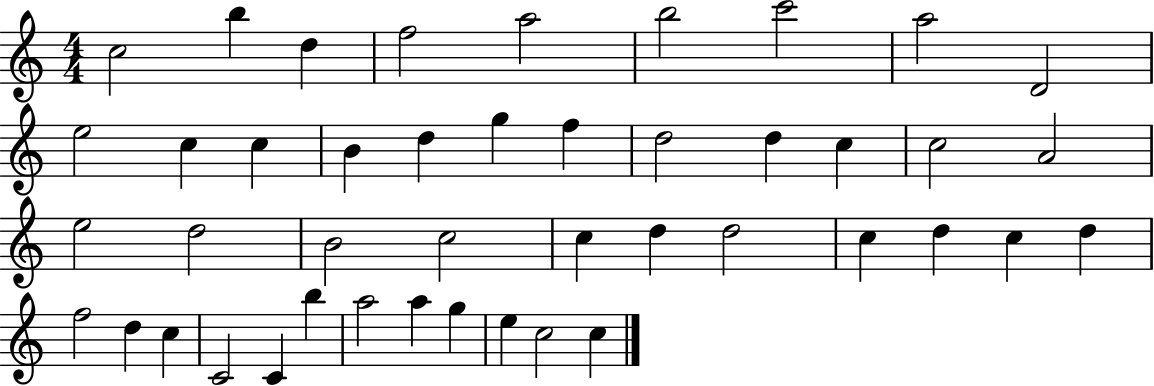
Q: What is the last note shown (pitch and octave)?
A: C5